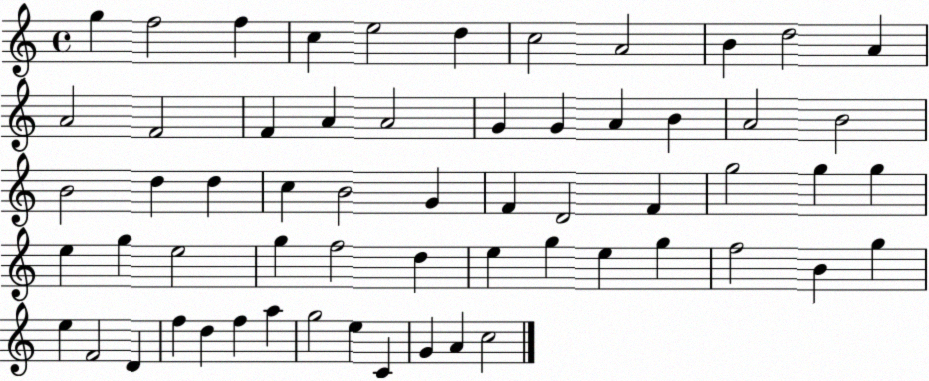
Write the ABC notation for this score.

X:1
T:
M:C
L:1/8
K:C
g2 f4 f2 | c2 e4 d2 | c4 A4 | B2 d4 A2 |
A4 F4 | F2 A2 A4 | G2 G2 A2 B2 | A4 B4 |
B4 d2 d2 | c2 B4 G2 | F2 D4 F2 | g4 g2 g2 |
e2 g2 e4 | g2 f4 d2 | e2 g2 e2 g2 | f4 B2 g2 |
e2 F4 D2 | f2 d2 f2 a2 | g4 e2 C2 | G2 A2 c4 |]